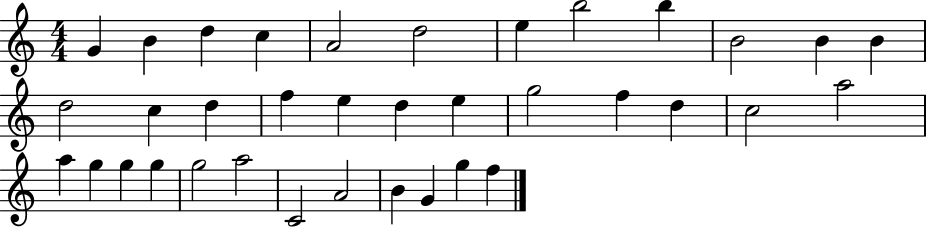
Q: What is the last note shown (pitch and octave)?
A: F5